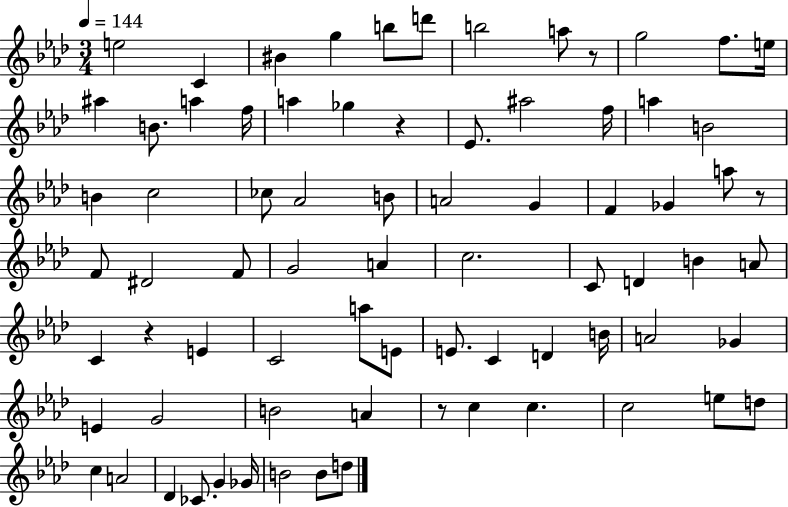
{
  \clef treble
  \numericTimeSignature
  \time 3/4
  \key aes \major
  \tempo 4 = 144
  e''2 c'4 | bis'4 g''4 b''8 d'''8 | b''2 a''8 r8 | g''2 f''8. e''16 | \break ais''4 b'8. a''4 f''16 | a''4 ges''4 r4 | ees'8. ais''2 f''16 | a''4 b'2 | \break b'4 c''2 | ces''8 aes'2 b'8 | a'2 g'4 | f'4 ges'4 a''8 r8 | \break f'8 dis'2 f'8 | g'2 a'4 | c''2. | c'8 d'4 b'4 a'8 | \break c'4 r4 e'4 | c'2 a''8 e'8 | e'8. c'4 d'4 b'16 | a'2 ges'4 | \break e'4 g'2 | b'2 a'4 | r8 c''4 c''4. | c''2 e''8 d''8 | \break c''4 a'2 | des'4 ces'8. g'4 ges'16 | b'2 b'8 d''8 | \bar "|."
}